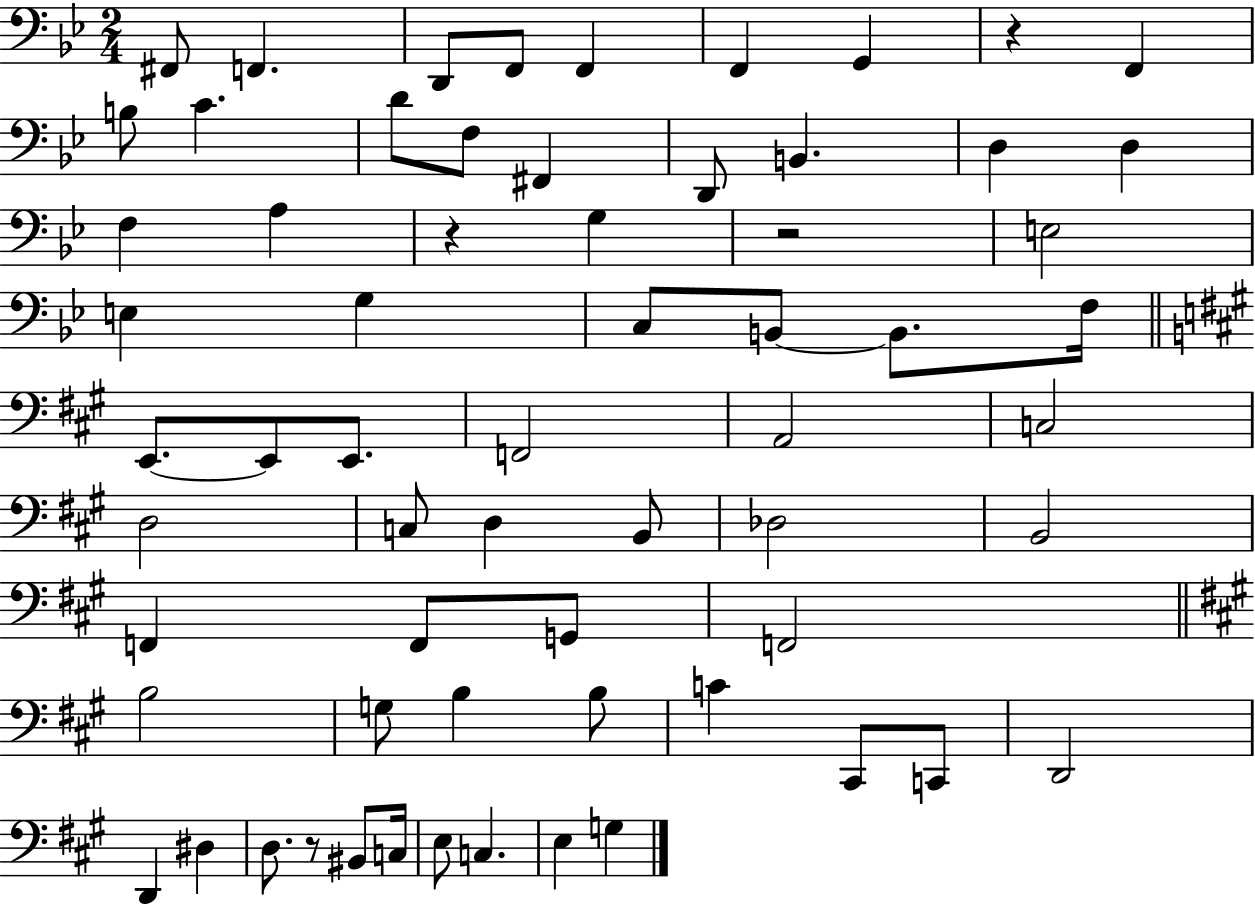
{
  \clef bass
  \numericTimeSignature
  \time 2/4
  \key bes \major
  fis,8 f,4. | d,8 f,8 f,4 | f,4 g,4 | r4 f,4 | \break b8 c'4. | d'8 f8 fis,4 | d,8 b,4. | d4 d4 | \break f4 a4 | r4 g4 | r2 | e2 | \break e4 g4 | c8 b,8~ b,8. f16 | \bar "||" \break \key a \major e,8.~ e,8 e,8. | f,2 | a,2 | c2 | \break d2 | c8 d4 b,8 | des2 | b,2 | \break f,4 f,8 g,8 | f,2 | \bar "||" \break \key a \major b2 | g8 b4 b8 | c'4 cis,8 c,8 | d,2 | \break d,4 dis4 | d8. r8 bis,8 c16 | e8 c4. | e4 g4 | \break \bar "|."
}